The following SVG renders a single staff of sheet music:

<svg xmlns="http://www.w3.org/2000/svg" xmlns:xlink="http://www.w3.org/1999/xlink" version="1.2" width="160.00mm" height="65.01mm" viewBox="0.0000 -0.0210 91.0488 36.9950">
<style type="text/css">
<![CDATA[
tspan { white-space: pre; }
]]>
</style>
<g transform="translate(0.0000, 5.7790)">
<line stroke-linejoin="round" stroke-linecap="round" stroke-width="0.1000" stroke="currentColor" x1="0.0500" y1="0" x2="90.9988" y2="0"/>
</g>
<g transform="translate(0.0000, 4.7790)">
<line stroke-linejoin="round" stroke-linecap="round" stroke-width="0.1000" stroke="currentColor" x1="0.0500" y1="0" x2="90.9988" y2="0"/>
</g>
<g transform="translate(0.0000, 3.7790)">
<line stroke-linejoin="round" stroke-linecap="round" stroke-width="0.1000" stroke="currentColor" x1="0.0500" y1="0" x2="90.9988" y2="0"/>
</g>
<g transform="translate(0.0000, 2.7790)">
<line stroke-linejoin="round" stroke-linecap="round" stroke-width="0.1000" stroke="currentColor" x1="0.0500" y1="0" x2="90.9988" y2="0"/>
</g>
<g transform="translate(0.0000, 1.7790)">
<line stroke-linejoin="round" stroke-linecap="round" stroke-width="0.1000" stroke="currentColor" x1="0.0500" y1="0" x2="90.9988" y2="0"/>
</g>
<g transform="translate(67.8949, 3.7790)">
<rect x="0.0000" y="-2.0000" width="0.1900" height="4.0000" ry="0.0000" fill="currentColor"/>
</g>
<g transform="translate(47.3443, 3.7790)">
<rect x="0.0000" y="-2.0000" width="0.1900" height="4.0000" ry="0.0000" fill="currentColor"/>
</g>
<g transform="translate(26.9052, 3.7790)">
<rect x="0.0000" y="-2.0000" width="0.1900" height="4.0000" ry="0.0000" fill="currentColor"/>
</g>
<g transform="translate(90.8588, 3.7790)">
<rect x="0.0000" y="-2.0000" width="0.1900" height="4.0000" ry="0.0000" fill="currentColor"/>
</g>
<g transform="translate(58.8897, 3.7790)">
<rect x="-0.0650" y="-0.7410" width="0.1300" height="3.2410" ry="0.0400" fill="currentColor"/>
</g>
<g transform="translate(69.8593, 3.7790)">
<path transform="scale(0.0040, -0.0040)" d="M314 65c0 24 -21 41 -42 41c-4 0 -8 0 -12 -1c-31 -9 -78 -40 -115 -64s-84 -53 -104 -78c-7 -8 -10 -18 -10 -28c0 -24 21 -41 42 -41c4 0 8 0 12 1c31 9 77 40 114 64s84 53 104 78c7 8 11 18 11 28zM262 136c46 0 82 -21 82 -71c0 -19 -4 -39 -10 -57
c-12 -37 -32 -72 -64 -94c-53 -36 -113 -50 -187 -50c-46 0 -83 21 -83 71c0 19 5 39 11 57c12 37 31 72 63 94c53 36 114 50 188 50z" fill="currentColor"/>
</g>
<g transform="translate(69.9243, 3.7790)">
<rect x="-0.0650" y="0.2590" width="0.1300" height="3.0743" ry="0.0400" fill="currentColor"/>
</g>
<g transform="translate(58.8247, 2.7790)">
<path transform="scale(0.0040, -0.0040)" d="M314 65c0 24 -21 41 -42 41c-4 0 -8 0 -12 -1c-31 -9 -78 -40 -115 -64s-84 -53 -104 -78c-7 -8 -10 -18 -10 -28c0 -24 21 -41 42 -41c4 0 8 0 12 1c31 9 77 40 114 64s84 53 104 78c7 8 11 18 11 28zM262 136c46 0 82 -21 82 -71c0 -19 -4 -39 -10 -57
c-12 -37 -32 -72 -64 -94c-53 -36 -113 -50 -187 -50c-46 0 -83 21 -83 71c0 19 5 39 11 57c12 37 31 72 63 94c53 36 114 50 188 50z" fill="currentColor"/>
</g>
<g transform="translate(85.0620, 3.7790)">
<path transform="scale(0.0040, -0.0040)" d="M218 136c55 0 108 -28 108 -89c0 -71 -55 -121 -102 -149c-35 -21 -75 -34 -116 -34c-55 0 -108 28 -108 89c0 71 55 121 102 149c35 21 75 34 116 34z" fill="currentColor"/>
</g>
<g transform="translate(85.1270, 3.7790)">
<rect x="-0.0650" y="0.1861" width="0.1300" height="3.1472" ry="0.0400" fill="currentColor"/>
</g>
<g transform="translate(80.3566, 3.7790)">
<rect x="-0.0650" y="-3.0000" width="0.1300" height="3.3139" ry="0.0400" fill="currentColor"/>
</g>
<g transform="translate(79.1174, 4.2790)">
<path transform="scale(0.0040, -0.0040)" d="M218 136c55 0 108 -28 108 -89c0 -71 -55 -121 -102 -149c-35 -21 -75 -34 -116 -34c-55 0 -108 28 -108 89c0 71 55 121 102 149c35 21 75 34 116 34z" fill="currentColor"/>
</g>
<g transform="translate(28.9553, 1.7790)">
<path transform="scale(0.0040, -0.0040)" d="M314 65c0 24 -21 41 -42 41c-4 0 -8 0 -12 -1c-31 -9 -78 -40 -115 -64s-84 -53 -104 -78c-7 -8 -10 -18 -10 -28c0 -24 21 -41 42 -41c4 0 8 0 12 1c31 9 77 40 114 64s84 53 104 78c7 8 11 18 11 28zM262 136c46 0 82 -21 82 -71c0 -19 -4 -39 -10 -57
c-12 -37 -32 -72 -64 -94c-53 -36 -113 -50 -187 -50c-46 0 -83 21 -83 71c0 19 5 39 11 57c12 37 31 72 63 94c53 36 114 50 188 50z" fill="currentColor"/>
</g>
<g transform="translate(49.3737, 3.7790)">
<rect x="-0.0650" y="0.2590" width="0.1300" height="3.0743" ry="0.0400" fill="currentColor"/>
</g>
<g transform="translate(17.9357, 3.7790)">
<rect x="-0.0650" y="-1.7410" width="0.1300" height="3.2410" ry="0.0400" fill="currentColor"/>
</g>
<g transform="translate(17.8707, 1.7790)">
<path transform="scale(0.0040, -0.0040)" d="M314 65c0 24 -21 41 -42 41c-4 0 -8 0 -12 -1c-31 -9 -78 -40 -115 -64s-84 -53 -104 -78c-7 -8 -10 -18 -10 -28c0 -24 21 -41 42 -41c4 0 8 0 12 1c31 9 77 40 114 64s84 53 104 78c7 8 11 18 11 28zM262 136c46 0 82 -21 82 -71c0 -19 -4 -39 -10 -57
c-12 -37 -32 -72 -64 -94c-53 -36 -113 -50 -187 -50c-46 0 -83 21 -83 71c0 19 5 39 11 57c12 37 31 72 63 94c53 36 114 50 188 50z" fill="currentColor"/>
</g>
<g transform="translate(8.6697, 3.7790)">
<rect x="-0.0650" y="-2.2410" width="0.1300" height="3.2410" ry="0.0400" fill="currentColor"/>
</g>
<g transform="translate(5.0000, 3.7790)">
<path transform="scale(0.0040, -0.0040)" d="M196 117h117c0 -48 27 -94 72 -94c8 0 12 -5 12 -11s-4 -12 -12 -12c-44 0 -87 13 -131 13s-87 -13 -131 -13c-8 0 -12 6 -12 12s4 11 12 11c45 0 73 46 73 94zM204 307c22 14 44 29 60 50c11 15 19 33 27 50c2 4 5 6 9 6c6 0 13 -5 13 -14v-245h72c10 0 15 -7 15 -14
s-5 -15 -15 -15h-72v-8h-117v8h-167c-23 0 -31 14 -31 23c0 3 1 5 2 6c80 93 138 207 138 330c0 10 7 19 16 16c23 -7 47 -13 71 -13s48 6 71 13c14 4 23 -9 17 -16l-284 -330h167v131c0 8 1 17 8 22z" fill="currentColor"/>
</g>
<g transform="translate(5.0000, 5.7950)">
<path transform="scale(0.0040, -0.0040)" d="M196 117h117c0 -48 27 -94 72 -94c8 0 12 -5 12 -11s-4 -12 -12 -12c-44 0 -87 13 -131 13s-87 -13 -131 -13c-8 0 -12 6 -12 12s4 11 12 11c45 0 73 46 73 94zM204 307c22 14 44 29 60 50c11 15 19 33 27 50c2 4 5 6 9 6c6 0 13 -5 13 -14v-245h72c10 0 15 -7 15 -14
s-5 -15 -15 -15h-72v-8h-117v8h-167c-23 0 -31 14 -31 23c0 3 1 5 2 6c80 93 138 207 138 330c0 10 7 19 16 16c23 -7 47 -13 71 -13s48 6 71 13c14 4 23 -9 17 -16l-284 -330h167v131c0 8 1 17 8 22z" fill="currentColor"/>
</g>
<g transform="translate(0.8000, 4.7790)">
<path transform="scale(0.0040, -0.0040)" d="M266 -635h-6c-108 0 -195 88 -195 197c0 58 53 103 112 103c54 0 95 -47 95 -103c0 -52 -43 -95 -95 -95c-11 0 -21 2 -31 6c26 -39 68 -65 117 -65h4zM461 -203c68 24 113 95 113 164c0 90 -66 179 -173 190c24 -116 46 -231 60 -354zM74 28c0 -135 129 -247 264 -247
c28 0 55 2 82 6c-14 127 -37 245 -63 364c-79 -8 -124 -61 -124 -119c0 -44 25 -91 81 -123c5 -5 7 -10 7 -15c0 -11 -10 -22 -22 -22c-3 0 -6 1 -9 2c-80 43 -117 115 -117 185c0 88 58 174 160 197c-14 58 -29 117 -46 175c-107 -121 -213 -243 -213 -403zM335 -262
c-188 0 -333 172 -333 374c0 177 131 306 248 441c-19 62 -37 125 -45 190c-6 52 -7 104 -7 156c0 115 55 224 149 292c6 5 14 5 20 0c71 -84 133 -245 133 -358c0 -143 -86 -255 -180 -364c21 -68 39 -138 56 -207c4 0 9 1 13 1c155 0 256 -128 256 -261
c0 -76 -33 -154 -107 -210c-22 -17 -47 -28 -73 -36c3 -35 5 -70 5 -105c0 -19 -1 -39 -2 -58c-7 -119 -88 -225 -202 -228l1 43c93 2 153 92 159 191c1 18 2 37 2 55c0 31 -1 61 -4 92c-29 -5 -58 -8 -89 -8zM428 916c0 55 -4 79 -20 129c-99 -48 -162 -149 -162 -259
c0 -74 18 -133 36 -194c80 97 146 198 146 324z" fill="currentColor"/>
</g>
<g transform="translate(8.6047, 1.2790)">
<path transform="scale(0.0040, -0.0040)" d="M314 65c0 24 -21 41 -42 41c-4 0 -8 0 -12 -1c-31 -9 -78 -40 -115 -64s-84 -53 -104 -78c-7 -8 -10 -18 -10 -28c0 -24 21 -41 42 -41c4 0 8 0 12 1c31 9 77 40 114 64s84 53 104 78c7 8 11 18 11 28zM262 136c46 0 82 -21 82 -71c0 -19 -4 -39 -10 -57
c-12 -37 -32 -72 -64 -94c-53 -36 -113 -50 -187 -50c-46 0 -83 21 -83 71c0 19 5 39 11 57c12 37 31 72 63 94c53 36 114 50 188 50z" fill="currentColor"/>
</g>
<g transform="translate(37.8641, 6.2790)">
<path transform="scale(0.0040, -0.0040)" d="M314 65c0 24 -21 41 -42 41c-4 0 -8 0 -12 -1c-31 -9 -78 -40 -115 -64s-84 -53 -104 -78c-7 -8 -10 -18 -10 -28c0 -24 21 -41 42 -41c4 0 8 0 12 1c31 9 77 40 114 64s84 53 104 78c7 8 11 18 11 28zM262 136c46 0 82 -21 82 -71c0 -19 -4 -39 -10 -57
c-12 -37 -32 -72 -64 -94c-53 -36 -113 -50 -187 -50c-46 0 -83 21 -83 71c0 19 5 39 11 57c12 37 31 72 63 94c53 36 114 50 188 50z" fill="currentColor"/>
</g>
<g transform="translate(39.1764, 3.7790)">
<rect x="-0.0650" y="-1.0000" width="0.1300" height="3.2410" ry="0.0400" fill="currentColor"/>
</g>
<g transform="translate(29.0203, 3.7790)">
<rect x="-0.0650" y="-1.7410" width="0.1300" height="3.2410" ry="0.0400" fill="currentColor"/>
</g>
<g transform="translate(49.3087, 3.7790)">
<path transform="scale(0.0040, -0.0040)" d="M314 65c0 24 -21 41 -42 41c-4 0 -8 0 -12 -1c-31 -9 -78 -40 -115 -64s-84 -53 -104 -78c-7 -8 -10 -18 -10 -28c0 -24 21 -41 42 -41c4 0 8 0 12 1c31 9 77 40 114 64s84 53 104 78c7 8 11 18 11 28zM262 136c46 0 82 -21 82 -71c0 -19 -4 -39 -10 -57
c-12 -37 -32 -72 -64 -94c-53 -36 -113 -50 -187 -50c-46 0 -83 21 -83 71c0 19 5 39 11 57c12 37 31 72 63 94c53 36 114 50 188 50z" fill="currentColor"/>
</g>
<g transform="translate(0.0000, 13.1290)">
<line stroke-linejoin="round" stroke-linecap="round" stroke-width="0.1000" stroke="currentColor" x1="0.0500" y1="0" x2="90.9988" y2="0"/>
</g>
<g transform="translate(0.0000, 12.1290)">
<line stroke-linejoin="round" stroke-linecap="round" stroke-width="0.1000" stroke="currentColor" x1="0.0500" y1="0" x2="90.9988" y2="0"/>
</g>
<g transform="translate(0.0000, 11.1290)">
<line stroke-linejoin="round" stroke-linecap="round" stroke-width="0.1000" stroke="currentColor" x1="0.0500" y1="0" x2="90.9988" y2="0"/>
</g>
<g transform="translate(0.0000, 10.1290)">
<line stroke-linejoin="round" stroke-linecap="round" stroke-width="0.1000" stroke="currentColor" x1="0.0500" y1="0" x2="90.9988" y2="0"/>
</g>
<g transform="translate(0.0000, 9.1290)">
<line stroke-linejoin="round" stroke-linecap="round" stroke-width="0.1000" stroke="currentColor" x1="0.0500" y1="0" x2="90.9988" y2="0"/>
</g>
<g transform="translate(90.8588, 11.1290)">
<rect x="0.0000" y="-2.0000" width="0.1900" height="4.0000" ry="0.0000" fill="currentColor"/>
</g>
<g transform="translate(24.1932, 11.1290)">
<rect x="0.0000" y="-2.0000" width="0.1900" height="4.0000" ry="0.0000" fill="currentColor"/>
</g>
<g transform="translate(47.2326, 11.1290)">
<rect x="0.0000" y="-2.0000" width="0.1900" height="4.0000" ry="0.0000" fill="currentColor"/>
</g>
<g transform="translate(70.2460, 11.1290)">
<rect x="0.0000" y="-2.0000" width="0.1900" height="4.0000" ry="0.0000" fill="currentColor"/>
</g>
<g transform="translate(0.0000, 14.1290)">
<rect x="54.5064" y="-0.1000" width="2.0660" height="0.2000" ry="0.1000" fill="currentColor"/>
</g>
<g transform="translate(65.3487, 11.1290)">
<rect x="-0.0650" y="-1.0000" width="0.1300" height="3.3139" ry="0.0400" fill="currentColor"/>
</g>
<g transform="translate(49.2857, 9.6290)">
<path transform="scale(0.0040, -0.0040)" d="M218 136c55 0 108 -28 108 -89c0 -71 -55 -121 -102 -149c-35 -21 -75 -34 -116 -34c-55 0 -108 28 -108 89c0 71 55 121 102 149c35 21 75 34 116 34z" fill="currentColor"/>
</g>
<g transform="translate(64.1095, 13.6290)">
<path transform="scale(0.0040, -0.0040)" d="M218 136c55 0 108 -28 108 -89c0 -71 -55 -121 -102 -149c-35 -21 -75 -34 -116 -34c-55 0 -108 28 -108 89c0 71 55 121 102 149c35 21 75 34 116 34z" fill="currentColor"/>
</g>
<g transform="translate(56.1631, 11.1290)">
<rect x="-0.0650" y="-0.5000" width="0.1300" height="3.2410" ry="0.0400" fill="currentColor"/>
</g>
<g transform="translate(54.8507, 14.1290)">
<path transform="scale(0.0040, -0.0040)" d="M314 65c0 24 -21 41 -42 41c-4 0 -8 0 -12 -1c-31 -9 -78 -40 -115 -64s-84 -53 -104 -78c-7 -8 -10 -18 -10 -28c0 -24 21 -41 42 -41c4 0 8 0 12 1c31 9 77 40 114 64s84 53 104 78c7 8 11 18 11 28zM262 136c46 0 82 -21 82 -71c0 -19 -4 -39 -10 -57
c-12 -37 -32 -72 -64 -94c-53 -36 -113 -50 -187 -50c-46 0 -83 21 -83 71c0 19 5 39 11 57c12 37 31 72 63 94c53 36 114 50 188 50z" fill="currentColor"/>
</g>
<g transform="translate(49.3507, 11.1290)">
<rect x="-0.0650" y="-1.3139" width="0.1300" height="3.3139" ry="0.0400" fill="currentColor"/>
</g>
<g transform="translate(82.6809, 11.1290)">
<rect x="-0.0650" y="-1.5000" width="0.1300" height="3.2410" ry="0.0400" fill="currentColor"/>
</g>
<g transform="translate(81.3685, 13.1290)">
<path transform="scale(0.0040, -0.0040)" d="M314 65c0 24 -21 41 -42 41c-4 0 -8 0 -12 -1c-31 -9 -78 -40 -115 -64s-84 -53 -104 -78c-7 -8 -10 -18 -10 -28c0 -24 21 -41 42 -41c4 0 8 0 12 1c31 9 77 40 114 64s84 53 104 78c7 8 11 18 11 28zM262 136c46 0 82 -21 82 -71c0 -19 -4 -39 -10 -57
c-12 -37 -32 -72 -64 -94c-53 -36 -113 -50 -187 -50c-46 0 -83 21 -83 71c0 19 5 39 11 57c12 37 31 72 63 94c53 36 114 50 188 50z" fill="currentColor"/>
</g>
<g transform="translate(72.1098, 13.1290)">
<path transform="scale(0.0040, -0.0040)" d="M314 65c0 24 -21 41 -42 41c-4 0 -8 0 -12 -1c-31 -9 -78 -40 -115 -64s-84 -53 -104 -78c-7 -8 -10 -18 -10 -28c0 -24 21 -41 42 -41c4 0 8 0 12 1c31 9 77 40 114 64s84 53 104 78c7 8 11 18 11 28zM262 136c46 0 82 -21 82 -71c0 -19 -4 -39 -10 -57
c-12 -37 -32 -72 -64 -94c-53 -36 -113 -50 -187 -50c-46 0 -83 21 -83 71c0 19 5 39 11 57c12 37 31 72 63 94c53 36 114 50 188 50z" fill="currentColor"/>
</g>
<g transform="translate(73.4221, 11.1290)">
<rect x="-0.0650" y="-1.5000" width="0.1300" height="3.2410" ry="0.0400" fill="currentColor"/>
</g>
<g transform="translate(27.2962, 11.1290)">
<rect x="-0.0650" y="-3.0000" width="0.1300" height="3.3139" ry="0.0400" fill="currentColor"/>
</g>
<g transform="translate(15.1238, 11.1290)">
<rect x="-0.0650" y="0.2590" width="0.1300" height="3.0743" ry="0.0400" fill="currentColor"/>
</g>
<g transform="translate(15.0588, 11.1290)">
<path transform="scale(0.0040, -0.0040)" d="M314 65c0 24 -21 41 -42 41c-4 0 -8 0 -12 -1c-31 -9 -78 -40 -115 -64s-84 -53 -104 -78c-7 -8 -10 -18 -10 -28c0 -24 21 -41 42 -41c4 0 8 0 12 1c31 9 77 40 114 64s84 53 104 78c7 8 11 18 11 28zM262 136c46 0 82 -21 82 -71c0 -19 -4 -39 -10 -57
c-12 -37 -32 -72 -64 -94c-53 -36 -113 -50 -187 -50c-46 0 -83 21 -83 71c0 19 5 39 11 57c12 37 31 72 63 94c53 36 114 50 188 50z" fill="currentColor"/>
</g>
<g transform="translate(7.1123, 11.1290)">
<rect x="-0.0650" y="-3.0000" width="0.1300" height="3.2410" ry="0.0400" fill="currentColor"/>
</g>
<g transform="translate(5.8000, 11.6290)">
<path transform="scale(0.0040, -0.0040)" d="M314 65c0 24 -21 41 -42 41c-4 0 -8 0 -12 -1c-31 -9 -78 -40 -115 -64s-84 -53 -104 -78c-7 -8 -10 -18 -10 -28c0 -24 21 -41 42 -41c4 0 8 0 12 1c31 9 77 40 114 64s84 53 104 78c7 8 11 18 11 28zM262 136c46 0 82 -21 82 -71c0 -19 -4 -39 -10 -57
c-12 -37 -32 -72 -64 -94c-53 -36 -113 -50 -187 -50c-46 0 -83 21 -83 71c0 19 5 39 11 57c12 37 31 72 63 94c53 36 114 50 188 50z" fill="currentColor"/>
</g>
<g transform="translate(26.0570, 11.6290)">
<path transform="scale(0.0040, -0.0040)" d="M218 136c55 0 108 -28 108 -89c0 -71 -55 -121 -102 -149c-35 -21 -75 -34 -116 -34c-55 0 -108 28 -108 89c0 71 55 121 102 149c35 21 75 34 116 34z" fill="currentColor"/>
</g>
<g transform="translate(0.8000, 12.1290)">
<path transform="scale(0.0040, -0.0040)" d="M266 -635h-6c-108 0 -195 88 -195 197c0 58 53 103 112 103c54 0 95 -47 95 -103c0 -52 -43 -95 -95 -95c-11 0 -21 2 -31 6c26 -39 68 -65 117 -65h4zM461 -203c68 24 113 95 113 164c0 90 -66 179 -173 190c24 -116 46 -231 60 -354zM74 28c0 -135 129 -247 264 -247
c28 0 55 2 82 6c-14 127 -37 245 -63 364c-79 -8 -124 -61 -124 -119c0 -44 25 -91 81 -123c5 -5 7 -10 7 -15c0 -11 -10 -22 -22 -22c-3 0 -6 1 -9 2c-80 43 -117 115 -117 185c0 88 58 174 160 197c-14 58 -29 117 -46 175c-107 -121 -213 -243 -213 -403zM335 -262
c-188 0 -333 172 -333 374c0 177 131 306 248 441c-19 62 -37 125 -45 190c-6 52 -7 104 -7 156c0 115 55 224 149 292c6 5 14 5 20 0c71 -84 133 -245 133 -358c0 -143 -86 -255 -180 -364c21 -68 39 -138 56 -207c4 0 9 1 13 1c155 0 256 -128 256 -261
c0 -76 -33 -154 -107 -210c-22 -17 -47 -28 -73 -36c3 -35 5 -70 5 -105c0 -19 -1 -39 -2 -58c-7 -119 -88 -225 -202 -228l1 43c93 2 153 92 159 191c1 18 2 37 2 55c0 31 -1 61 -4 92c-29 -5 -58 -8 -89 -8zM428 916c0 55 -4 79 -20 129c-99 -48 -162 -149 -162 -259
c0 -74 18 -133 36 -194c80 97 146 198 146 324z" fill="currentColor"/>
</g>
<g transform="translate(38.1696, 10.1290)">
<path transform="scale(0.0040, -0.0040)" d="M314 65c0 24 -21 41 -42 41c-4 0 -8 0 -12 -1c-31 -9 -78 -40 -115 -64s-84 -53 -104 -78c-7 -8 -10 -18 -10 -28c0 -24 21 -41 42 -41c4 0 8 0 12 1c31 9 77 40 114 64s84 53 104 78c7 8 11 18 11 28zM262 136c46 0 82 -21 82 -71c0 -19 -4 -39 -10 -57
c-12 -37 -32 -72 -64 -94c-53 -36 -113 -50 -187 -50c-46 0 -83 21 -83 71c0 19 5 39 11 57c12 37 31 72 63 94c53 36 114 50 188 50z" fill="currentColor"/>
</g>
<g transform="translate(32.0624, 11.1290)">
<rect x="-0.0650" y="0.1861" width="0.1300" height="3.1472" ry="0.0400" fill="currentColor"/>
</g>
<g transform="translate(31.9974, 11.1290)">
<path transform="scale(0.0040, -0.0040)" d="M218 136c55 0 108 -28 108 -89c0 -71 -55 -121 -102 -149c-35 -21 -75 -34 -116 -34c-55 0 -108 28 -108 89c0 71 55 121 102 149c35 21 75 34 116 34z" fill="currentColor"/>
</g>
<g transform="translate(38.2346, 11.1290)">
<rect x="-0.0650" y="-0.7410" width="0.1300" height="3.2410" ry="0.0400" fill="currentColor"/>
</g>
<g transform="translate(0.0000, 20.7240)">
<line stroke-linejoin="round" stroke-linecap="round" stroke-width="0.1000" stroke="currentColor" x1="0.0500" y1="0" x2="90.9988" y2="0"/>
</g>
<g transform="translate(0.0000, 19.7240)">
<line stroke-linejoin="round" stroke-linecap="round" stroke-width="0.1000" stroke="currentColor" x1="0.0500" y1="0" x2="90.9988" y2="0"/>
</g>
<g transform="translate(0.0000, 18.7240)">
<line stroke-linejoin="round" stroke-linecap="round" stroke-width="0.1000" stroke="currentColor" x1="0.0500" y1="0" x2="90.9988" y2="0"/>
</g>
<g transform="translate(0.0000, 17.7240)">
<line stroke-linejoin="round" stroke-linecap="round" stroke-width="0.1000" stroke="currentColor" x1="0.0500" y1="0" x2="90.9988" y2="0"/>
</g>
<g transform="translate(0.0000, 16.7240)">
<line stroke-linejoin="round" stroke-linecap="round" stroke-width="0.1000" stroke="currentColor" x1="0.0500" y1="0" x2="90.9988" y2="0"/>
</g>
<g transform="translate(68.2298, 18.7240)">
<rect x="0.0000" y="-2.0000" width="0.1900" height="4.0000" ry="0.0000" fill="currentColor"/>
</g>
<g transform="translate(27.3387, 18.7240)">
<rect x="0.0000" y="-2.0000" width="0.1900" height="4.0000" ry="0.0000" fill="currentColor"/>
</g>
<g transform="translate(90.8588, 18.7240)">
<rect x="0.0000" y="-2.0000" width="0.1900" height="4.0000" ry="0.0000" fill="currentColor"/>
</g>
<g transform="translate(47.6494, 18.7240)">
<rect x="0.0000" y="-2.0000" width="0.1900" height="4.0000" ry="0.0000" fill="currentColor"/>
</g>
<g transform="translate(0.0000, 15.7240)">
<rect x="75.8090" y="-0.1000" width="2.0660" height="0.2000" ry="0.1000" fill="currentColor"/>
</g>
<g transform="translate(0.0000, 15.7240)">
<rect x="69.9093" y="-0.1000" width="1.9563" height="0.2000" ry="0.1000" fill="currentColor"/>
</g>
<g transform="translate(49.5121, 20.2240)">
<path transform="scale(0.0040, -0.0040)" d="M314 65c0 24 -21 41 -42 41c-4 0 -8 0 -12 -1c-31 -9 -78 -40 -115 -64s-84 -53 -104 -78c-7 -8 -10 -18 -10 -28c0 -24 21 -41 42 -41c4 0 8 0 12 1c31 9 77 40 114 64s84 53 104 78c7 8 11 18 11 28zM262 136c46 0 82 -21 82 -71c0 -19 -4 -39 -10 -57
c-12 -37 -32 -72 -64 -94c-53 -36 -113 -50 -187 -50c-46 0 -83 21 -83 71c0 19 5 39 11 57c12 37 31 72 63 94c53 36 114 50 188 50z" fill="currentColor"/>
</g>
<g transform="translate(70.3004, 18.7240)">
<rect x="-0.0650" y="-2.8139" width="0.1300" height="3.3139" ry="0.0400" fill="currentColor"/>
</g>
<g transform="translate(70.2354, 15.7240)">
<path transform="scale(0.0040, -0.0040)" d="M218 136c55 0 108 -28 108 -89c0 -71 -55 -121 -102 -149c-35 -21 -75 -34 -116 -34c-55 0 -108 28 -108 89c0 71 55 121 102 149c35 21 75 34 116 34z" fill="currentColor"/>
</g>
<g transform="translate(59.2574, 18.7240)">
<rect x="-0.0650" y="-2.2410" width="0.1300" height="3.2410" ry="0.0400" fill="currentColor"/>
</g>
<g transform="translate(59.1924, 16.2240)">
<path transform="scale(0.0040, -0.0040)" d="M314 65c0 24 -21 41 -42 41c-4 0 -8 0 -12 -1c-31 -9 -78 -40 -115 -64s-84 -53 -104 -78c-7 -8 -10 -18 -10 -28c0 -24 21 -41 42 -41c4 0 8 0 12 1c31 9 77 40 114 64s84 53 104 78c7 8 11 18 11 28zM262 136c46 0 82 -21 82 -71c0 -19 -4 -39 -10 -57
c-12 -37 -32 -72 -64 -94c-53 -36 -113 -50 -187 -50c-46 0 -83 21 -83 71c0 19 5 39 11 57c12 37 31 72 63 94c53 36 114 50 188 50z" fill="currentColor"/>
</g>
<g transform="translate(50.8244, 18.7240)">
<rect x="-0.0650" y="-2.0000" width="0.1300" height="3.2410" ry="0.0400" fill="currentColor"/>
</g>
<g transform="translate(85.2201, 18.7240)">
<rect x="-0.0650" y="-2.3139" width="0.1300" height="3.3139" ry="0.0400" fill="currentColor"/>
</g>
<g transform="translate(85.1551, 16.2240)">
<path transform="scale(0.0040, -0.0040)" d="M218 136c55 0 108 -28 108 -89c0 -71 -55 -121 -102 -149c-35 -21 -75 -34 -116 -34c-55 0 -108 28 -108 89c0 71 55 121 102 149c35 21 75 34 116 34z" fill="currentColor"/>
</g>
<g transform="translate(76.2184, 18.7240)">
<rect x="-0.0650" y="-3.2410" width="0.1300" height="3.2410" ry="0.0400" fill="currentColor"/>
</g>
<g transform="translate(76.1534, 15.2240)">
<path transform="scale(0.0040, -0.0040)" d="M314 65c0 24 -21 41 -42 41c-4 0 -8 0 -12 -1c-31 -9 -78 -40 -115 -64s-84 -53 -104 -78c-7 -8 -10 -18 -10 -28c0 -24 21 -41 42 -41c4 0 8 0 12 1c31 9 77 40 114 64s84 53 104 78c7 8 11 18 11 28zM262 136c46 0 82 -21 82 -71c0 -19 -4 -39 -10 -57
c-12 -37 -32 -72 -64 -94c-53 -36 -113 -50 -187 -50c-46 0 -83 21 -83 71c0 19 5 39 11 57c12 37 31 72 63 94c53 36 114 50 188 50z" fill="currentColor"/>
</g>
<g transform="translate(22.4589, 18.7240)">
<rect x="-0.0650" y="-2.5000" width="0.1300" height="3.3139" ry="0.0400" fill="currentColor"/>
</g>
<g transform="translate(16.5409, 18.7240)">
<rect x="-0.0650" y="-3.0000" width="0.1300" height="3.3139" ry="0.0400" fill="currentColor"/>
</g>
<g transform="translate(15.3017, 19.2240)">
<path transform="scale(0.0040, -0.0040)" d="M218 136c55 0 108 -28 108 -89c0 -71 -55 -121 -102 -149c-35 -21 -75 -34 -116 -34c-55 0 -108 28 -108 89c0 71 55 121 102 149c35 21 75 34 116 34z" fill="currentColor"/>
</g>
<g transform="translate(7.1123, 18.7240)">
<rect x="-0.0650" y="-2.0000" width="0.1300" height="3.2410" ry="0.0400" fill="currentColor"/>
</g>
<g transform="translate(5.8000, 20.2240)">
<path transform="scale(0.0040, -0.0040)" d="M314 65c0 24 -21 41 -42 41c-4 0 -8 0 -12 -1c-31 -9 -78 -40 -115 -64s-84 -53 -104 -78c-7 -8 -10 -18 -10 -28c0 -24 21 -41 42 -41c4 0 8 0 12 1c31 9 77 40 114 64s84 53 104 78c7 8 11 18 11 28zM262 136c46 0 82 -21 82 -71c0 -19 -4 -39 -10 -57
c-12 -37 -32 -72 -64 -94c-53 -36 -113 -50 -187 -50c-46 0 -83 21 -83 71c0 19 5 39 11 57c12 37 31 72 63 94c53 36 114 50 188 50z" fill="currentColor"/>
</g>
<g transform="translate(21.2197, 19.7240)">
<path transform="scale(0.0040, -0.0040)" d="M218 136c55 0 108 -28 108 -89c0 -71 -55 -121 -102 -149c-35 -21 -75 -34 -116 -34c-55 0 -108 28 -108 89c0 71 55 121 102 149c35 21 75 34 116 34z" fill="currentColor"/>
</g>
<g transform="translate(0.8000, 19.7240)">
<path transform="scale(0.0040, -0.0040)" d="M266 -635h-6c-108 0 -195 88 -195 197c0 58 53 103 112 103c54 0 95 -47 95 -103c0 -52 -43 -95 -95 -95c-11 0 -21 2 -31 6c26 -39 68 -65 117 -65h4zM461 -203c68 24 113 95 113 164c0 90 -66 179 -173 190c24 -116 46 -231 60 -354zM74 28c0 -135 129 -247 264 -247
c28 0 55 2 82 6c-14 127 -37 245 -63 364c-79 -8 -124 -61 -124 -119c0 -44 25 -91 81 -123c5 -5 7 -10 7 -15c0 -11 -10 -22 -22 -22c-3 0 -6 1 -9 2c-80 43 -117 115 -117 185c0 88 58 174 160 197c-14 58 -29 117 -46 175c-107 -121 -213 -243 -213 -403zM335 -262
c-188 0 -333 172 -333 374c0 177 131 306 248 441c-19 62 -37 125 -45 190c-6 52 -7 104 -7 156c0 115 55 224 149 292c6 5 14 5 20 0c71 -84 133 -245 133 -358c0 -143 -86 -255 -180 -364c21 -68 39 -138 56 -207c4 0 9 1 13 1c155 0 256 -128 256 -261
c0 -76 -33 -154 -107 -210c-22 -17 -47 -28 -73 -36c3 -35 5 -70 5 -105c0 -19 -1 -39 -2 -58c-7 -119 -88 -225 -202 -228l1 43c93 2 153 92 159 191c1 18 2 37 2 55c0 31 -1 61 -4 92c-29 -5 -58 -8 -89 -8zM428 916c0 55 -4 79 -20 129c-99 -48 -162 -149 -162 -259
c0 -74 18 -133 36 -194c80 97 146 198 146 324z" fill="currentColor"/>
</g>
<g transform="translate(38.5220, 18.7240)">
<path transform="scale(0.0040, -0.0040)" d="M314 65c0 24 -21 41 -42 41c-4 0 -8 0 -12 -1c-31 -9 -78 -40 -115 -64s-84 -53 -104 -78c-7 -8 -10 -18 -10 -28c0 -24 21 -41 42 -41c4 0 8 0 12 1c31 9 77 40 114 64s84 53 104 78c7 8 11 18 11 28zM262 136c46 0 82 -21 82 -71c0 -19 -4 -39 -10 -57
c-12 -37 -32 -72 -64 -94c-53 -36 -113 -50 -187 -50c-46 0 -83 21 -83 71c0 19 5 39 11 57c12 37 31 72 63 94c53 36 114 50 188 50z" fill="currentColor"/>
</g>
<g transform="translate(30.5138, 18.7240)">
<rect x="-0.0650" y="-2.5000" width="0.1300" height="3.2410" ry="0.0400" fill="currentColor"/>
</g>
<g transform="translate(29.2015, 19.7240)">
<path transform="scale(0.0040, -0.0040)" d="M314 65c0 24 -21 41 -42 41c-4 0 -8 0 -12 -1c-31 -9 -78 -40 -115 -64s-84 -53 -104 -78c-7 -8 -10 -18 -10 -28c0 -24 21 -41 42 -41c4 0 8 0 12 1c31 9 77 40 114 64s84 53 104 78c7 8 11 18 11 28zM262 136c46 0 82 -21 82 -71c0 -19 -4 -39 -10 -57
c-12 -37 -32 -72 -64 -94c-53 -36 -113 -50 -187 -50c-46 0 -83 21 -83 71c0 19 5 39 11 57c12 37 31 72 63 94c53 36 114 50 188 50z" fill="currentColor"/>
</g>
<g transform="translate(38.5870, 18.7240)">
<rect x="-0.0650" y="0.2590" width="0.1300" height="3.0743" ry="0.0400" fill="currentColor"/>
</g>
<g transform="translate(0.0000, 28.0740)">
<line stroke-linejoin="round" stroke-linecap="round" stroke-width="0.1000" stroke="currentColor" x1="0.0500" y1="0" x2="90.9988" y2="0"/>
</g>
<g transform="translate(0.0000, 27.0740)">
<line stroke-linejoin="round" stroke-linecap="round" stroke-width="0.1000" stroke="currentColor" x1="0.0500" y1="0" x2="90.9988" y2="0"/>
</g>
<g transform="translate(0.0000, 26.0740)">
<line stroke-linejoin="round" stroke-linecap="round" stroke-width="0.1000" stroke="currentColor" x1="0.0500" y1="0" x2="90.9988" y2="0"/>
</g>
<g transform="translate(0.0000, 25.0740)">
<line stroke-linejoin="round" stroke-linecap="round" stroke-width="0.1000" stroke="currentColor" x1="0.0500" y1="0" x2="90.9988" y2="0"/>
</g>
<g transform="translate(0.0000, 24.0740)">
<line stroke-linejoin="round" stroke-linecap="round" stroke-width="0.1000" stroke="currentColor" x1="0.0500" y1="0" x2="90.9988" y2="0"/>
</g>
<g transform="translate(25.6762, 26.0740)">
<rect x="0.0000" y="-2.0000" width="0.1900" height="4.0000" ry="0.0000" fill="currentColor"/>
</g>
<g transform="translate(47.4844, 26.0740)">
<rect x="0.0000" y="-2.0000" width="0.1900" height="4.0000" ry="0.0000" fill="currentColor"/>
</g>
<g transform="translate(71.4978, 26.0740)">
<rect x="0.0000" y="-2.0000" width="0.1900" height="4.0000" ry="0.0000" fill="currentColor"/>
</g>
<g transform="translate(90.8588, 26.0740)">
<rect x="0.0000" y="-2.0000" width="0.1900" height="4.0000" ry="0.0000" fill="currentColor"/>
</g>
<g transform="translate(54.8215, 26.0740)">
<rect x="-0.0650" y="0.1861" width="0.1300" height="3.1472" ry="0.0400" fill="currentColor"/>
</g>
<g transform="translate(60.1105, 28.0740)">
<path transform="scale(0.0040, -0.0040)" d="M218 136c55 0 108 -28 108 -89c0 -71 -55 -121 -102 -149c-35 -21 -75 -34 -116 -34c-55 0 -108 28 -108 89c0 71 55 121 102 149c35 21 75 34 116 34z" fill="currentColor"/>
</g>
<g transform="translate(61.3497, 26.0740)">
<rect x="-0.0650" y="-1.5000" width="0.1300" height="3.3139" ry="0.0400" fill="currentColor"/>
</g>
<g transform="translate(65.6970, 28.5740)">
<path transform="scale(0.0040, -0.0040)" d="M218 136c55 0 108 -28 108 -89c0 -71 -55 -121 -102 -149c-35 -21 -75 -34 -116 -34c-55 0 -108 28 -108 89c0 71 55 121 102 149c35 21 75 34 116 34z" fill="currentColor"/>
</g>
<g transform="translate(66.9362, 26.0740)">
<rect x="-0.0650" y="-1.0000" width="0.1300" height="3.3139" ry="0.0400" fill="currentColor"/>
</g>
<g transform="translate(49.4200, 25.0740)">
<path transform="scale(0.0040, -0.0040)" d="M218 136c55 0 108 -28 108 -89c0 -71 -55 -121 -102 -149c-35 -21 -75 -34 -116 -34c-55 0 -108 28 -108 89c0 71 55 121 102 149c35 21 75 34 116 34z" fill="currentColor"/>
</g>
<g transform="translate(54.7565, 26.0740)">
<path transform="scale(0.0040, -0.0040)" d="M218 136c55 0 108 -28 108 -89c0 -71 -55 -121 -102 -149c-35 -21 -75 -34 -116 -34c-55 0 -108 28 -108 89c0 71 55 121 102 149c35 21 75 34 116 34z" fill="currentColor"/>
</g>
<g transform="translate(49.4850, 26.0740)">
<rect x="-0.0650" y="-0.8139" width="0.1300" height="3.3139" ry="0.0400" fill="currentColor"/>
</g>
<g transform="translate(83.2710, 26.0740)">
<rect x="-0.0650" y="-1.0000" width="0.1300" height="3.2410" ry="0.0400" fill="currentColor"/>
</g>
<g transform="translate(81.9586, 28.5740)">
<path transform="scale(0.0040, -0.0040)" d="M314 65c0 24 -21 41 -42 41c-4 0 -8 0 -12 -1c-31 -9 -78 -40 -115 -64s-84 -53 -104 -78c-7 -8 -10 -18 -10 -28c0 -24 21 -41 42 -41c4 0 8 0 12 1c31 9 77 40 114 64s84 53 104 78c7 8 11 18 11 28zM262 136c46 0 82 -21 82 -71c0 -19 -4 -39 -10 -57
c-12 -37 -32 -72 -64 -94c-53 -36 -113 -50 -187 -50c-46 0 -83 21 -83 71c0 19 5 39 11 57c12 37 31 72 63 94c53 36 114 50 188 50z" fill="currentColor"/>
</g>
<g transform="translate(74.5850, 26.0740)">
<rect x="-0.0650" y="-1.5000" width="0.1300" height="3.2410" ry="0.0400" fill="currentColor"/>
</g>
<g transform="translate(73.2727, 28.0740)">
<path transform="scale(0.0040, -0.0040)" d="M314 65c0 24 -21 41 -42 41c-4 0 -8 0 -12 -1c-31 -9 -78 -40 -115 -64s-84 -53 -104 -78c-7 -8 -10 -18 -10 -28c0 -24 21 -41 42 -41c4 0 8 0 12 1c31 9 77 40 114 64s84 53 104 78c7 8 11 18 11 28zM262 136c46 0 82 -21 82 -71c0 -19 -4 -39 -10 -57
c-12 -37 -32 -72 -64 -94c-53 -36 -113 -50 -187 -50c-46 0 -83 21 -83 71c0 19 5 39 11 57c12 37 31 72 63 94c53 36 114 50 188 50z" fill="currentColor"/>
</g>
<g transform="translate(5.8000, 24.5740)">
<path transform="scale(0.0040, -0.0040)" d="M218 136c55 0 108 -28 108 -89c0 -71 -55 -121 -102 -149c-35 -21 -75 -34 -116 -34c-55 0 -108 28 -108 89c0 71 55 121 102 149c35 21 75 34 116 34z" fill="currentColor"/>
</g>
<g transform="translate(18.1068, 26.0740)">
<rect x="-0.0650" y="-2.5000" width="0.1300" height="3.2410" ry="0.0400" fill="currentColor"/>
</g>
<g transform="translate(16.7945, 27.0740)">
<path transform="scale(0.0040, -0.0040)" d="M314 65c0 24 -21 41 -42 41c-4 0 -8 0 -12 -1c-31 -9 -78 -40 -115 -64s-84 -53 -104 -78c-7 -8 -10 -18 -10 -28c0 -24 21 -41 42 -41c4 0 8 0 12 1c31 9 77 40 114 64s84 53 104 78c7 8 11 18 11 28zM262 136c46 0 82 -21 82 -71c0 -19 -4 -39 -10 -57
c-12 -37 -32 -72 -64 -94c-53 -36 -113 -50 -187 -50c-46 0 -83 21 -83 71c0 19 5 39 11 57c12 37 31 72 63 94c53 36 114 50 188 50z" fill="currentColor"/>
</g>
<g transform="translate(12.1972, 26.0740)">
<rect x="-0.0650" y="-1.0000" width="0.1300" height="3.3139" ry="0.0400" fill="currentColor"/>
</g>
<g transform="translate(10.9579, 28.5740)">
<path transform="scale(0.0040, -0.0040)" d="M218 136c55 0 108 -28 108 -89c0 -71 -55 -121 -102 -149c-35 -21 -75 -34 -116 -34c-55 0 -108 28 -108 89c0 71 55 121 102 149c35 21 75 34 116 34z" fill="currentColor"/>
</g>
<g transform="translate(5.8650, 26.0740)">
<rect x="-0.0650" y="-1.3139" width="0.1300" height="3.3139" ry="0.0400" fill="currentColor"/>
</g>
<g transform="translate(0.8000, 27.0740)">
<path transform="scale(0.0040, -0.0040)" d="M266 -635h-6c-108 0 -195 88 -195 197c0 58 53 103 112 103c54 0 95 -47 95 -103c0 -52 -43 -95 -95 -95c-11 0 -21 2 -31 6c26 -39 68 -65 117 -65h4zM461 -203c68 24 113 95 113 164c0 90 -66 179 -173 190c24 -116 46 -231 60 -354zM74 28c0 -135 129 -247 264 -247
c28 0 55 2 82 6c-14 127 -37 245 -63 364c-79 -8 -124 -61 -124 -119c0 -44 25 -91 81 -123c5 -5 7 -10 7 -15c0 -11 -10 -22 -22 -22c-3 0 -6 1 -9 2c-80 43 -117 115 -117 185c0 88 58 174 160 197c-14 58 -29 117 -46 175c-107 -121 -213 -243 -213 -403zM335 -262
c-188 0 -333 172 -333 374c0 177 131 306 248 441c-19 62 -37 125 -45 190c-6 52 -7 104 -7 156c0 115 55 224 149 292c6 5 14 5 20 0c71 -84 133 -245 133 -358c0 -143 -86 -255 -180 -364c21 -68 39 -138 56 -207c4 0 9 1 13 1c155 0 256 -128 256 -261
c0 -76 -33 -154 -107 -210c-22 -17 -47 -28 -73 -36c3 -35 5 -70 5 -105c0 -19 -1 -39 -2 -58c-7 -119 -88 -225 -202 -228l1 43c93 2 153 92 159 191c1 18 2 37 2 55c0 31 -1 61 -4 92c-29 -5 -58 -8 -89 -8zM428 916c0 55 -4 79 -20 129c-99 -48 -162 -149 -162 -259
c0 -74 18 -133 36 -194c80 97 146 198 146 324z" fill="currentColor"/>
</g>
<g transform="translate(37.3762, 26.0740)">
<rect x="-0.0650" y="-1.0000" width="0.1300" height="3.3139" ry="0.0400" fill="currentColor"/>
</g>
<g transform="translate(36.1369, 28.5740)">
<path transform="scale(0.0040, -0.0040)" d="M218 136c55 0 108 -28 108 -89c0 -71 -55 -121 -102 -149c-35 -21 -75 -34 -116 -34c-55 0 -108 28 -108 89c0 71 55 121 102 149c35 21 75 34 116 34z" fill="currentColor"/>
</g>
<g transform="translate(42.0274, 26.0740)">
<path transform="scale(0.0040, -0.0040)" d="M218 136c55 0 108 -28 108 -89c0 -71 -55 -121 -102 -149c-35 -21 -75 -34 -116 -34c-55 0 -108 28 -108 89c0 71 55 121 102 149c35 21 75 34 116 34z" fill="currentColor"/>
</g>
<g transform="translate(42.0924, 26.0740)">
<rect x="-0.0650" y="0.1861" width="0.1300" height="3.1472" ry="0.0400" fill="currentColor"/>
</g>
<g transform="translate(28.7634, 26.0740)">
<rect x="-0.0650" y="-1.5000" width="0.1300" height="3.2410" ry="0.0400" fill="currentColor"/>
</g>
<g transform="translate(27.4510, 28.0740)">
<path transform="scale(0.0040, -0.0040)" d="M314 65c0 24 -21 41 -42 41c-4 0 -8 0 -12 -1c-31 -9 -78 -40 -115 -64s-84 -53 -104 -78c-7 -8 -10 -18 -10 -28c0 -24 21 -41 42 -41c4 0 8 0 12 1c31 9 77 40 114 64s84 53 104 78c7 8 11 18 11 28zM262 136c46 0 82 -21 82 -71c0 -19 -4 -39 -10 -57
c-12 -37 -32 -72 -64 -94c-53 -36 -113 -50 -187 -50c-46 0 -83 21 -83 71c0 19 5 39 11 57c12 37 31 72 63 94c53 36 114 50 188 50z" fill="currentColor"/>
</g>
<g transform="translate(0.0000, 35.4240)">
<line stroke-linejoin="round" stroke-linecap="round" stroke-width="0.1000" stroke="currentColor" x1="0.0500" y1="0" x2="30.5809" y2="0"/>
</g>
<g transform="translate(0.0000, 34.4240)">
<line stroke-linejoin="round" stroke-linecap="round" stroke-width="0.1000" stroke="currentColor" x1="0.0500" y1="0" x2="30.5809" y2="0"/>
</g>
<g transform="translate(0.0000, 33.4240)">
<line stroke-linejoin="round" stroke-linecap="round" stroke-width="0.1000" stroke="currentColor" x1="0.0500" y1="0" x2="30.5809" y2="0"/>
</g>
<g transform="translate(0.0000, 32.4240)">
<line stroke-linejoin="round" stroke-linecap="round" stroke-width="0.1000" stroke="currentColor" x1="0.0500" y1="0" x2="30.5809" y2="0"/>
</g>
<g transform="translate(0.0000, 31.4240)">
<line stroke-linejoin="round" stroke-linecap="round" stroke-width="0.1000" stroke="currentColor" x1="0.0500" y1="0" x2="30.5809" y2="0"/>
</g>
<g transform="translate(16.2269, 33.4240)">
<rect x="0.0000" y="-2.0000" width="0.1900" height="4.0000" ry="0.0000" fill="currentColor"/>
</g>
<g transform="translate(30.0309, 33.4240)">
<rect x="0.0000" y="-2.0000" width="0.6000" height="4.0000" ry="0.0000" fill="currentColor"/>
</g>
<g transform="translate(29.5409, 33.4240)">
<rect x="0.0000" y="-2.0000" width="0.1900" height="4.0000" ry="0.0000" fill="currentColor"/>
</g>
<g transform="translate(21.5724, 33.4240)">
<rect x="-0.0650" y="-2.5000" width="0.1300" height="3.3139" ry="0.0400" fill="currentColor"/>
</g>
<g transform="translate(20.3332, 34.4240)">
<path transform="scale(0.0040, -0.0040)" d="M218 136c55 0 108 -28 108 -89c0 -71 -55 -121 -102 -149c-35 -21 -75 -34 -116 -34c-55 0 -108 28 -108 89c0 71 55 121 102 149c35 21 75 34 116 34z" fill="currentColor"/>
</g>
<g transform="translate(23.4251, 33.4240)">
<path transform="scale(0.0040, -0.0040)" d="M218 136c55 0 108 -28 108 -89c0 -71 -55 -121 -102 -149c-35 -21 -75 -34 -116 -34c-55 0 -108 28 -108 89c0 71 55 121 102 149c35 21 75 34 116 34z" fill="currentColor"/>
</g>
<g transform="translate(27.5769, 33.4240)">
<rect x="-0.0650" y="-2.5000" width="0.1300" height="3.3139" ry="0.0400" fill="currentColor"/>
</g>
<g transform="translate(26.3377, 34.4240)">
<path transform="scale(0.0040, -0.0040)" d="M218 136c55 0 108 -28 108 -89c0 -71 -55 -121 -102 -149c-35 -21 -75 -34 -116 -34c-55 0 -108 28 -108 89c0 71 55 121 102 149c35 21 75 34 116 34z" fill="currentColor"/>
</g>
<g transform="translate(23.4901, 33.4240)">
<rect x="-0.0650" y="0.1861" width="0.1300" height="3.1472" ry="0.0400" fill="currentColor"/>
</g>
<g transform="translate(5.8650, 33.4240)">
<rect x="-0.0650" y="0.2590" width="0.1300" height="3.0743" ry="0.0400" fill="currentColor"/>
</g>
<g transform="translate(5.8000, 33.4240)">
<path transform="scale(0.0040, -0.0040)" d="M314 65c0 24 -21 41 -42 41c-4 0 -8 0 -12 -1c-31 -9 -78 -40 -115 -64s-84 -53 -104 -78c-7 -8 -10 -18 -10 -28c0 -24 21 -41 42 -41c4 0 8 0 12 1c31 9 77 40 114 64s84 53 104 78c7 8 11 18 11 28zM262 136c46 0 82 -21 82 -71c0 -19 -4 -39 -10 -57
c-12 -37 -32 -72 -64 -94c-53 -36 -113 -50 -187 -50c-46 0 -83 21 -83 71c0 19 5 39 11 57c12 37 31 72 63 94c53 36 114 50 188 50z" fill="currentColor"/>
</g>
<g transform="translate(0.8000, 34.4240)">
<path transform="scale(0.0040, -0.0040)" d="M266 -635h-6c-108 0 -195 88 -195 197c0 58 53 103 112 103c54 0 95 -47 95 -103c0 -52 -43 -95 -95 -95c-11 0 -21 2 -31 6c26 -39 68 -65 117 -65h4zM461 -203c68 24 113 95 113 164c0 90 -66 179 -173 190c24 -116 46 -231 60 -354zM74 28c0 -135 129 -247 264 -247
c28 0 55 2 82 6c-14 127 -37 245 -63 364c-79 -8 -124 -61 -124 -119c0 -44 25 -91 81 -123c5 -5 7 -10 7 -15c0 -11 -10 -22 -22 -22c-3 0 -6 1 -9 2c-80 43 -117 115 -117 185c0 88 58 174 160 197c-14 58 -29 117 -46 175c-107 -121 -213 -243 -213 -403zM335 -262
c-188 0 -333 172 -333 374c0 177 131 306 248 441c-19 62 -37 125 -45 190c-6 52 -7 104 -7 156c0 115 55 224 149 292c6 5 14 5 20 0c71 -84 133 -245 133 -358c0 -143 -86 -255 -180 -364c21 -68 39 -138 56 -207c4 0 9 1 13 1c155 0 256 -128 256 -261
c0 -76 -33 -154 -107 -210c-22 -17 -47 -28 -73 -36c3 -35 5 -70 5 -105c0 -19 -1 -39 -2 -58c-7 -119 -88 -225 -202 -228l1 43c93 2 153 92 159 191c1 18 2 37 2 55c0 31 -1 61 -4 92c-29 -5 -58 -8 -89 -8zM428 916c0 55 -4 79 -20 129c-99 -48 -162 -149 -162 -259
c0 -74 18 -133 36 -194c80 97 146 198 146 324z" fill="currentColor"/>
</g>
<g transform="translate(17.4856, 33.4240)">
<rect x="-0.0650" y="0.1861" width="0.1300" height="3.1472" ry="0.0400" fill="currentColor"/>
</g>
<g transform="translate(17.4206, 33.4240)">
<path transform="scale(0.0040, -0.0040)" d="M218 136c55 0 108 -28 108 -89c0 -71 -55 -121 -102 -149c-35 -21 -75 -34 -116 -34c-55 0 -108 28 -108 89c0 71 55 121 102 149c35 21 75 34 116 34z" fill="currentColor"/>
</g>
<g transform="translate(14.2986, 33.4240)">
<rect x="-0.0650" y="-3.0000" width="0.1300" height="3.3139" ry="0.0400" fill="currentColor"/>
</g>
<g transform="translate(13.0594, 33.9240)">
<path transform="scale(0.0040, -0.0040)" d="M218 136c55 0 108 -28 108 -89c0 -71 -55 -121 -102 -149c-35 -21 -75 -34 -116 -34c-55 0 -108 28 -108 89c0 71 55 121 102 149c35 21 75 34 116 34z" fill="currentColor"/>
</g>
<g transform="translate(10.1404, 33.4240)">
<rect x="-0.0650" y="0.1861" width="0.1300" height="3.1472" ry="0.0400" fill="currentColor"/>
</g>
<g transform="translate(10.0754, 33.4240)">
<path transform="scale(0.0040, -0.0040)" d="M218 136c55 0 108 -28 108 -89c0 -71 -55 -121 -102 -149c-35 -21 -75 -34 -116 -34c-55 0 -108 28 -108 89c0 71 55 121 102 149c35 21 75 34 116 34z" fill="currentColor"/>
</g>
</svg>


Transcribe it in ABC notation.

X:1
T:
M:4/4
L:1/8
K:C
g4 f4 | f4 D4 | B4 d4 | B4 A2 B2 |
A4 B4 | A2 B2 d4 | e2 C4 D2 | E4 E4 |
F4 A2 G2 | G4 B4 | F4 g4 | a2 b4 g2 |
e2 D2 G4 | E4 D2 B2 | d2 B2 E2 D2 | E4 D4 |
B4 B2 A2 | B2 G2 B2 G2 |]